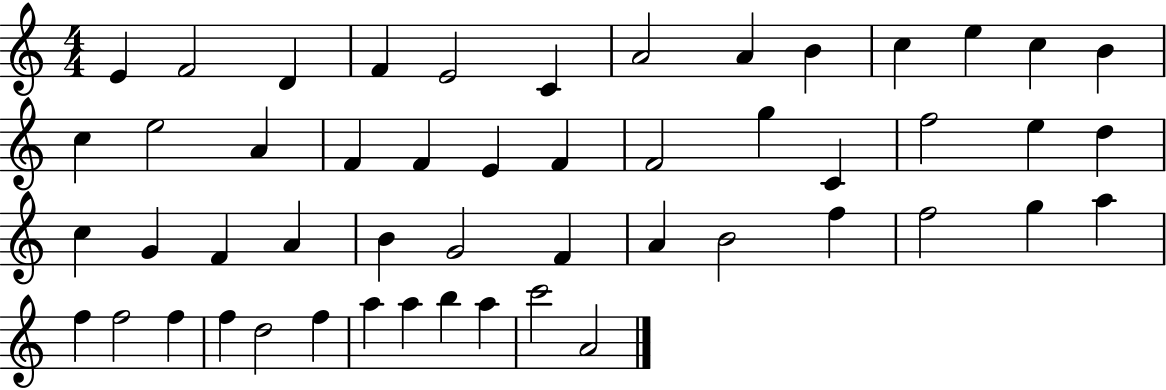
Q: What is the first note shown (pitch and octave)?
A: E4